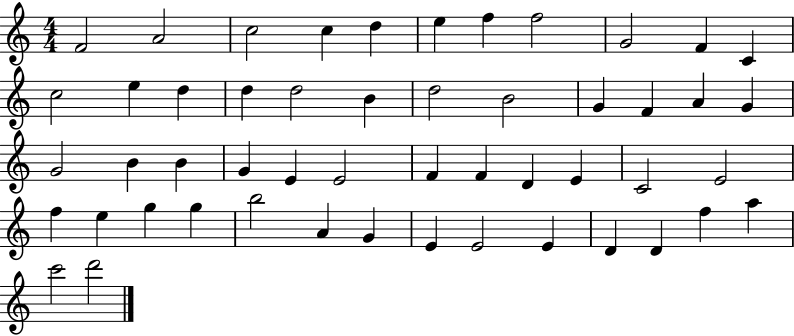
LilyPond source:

{
  \clef treble
  \numericTimeSignature
  \time 4/4
  \key c \major
  f'2 a'2 | c''2 c''4 d''4 | e''4 f''4 f''2 | g'2 f'4 c'4 | \break c''2 e''4 d''4 | d''4 d''2 b'4 | d''2 b'2 | g'4 f'4 a'4 g'4 | \break g'2 b'4 b'4 | g'4 e'4 e'2 | f'4 f'4 d'4 e'4 | c'2 e'2 | \break f''4 e''4 g''4 g''4 | b''2 a'4 g'4 | e'4 e'2 e'4 | d'4 d'4 f''4 a''4 | \break c'''2 d'''2 | \bar "|."
}